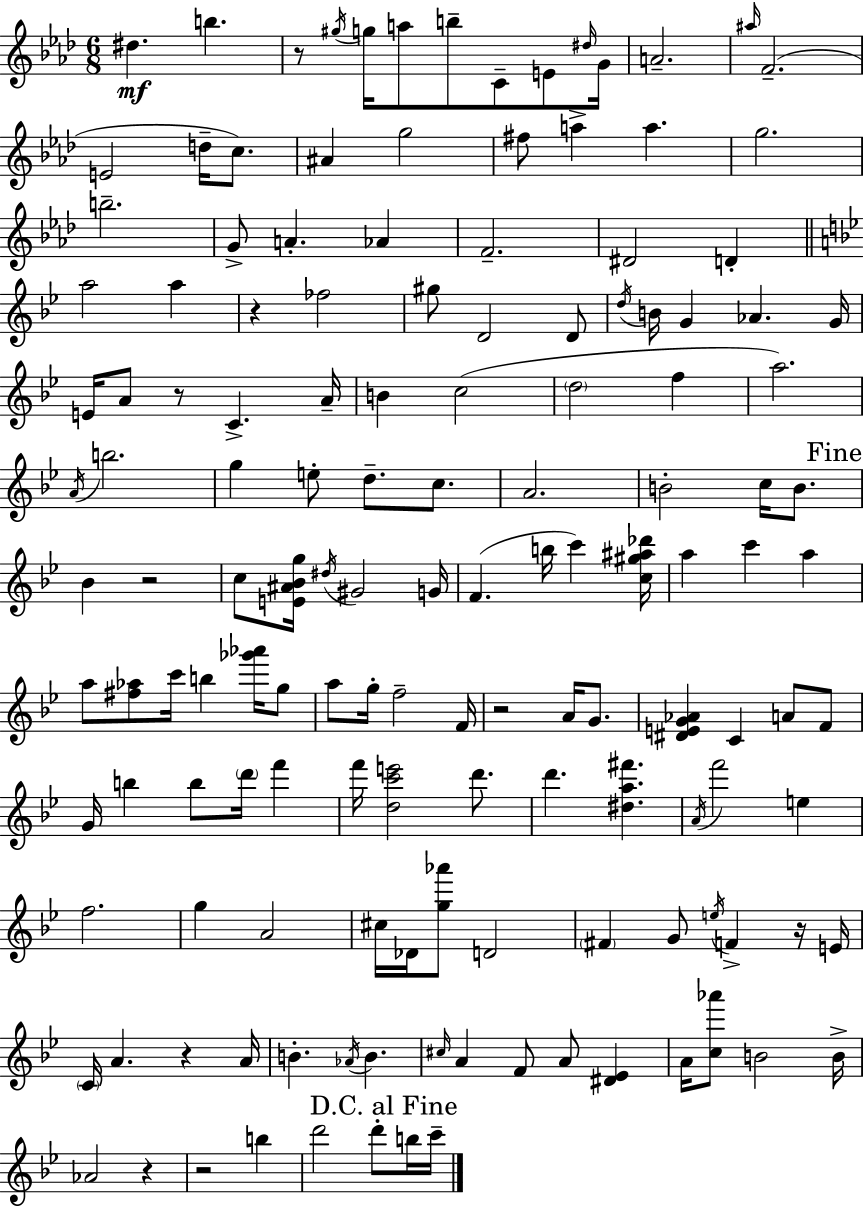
{
  \clef treble
  \numericTimeSignature
  \time 6/8
  \key aes \major
  dis''4.\mf b''4. | r8 \acciaccatura { gis''16 } g''16 a''8 b''8-- c'8-- e'8 \grace { dis''16 } g'16 | a'2.-- | \grace { ais''16 } f'2.--( | \break e'2 d''16-- c''8.) | ais'4 g''2 | fis''8 a''4-> a''4. | g''2. | \break b''2.-- | g'8-> a'4.-. aes'4 | f'2.-- | dis'2 d'4-. | \break \bar "||" \break \key g \minor a''2 a''4 | r4 fes''2 | gis''8 d'2 d'8 | \acciaccatura { d''16 } b'16 g'4 aes'4. g'16 | \break e'16 a'8 r8 c'4.-> a'16-- | b'4 c''2( | \parenthesize d''2 f''4 | a''2.) | \break \acciaccatura { a'16 } b''2. | g''4 e''8-. d''8.-- c''8. | a'2. | b'2-. c''16 b'8. | \break \once \override Score.RehearsalMark.break-visibility = #begin-of-line-invisible \once \override Score.RehearsalMark.self-alignment-X = #RIGHT \mark "Fine" bes'4 r2 | c''8 <e' ais' bes' g''>16 \acciaccatura { dis''16 } gis'2 g'16 | f'4.( b''16 c'''4) <c'' gis'' ais'' des'''>16 | a''4 c'''4 a''4 | \break a''8 <fis'' aes''>8 c'''16 b''4 <ges''' aes'''>16 g''8 | a''8 g''16-. f''2-- f'16 | r2 a'16 g'8. | <dis' e' g' aes'>4 c'4 a'8 f'8 | \break g'16 b''4 b''8 \parenthesize d'''16 f'''4 | f'''16 <d'' c''' e'''>2 d'''8. | d'''4. <dis'' a'' fis'''>4. | \acciaccatura { a'16 } f'''2 e''4 | \break f''2. | g''4 a'2 | cis''16 des'16 <g'' aes'''>8 d'2 | \parenthesize fis'4 g'8 \acciaccatura { e''16 } f'4-> r16 e'16 | \break \parenthesize c'16 a'4. r4 a'16 | b'4.-. \acciaccatura { aes'16 } b'4. | \grace { cis''16 } a'4 f'8 a'8 <dis' ees'>4 | a'16 <c'' aes'''>8 b'2 b'16-> | \break aes'2 r4 | r2 b''4 | d'''2 d'''8-. b''16 c'''16-- | \once \override Score.RehearsalMark.break-visibility = #begin-of-line-invisible \once \override Score.RehearsalMark.self-alignment-X = #RIGHT \mark "D.C. al Fine" \bar "|."
}